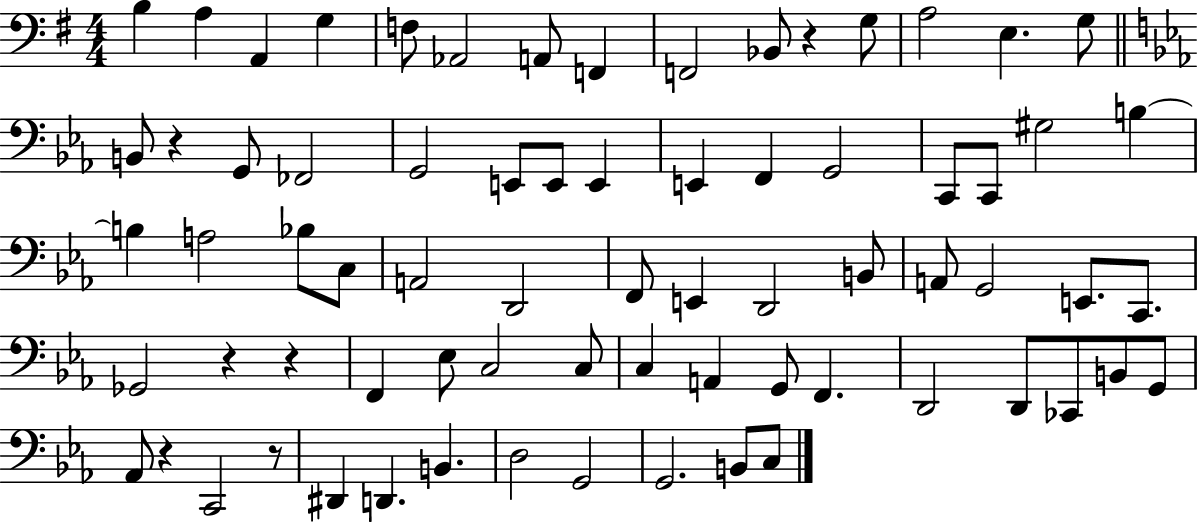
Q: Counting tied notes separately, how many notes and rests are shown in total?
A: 72